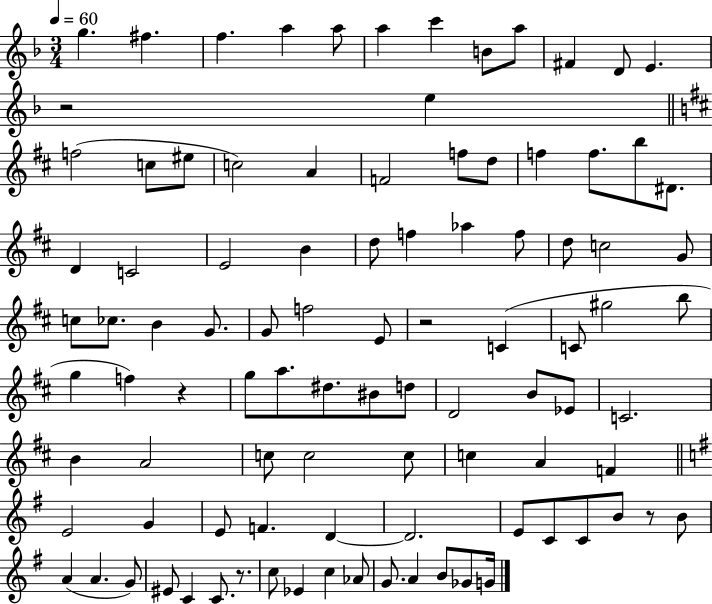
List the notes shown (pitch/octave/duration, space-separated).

G5/q. F#5/q. F5/q. A5/q A5/e A5/q C6/q B4/e A5/e F#4/q D4/e E4/q. R/h E5/q F5/h C5/e E#5/e C5/h A4/q F4/h F5/e D5/e F5/q F5/e. B5/e D#4/e. D4/q C4/h E4/h B4/q D5/e F5/q Ab5/q F5/e D5/e C5/h G4/e C5/e Cb5/e. B4/q G4/e. G4/e F5/h E4/e R/h C4/q C4/e G#5/h B5/e G5/q F5/q R/q G5/e A5/e. D#5/e. B#4/e D5/e D4/h B4/e Eb4/e C4/h. B4/q A4/h C5/e C5/h C5/e C5/q A4/q F4/q E4/h G4/q E4/e F4/q. D4/q D4/h. E4/e C4/e C4/e B4/e R/e B4/e A4/q A4/q. G4/e E#4/e C4/q C4/e. R/e. C5/e Eb4/q C5/q Ab4/e G4/e. A4/q B4/e Gb4/e G4/s